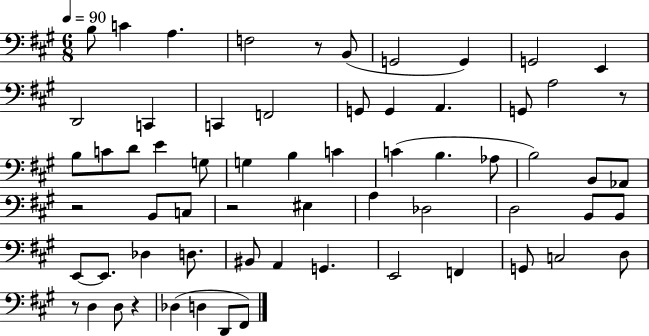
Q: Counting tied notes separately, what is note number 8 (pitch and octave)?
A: G2